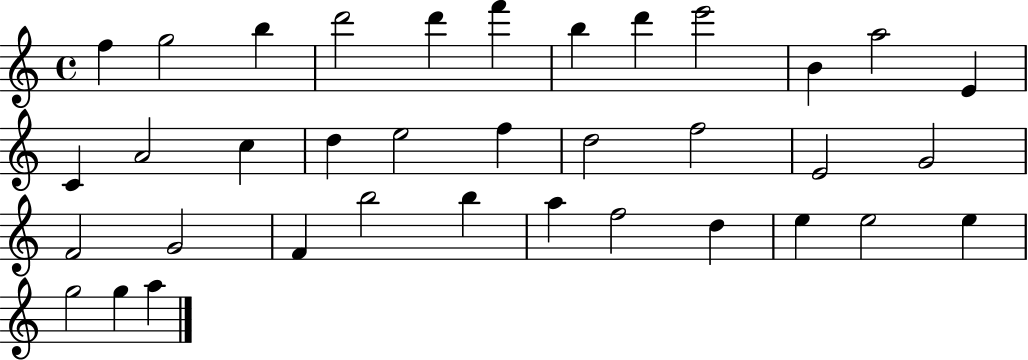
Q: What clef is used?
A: treble